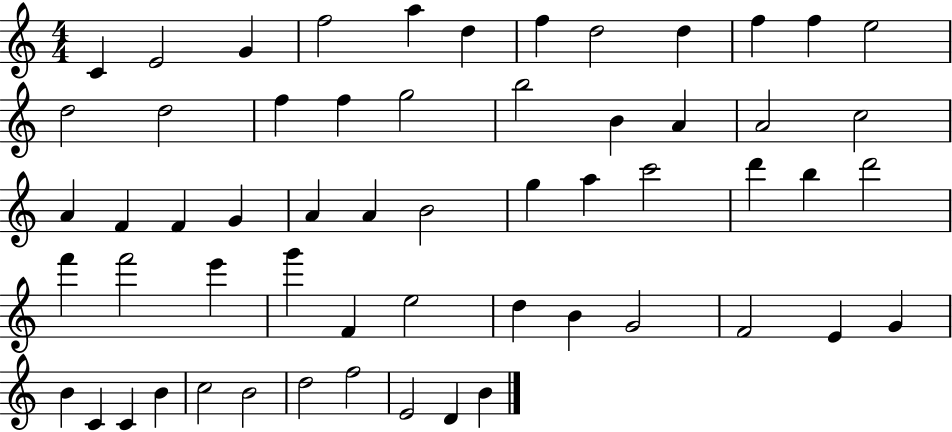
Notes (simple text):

C4/q E4/h G4/q F5/h A5/q D5/q F5/q D5/h D5/q F5/q F5/q E5/h D5/h D5/h F5/q F5/q G5/h B5/h B4/q A4/q A4/h C5/h A4/q F4/q F4/q G4/q A4/q A4/q B4/h G5/q A5/q C6/h D6/q B5/q D6/h F6/q F6/h E6/q G6/q F4/q E5/h D5/q B4/q G4/h F4/h E4/q G4/q B4/q C4/q C4/q B4/q C5/h B4/h D5/h F5/h E4/h D4/q B4/q